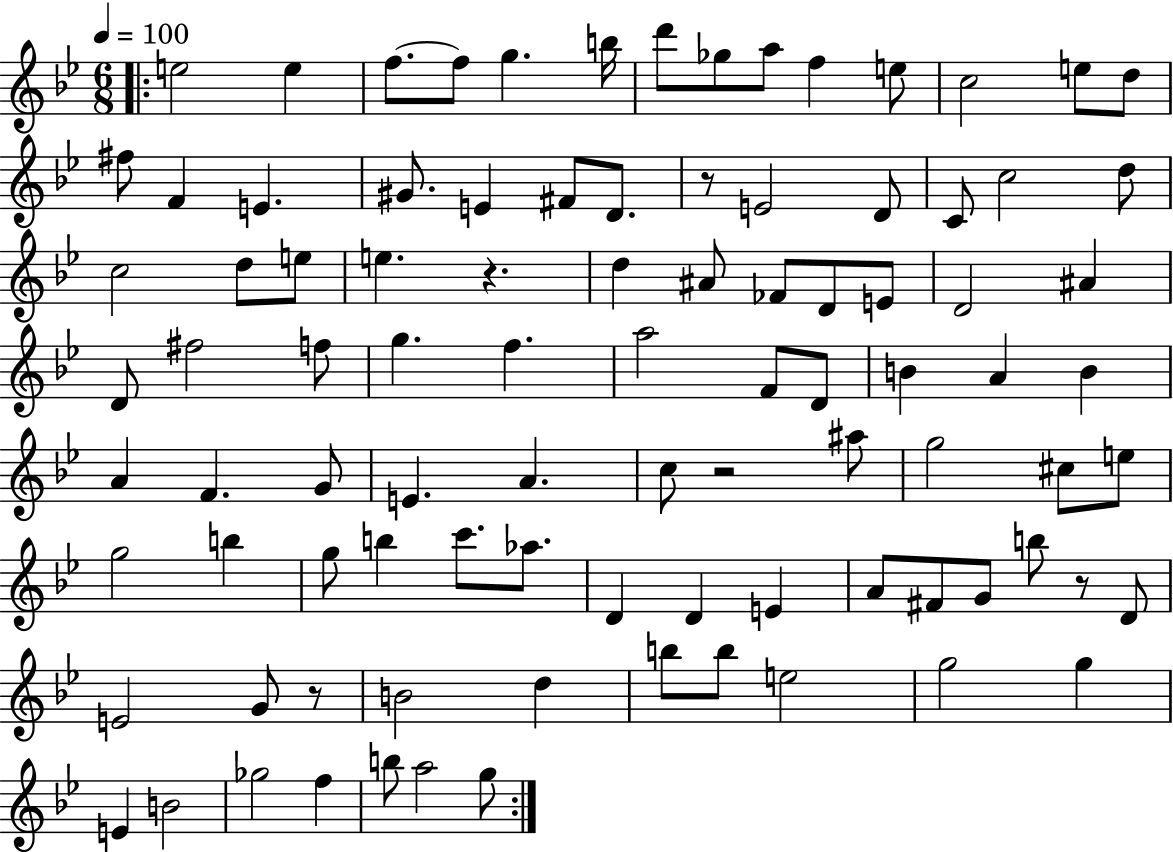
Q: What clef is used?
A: treble